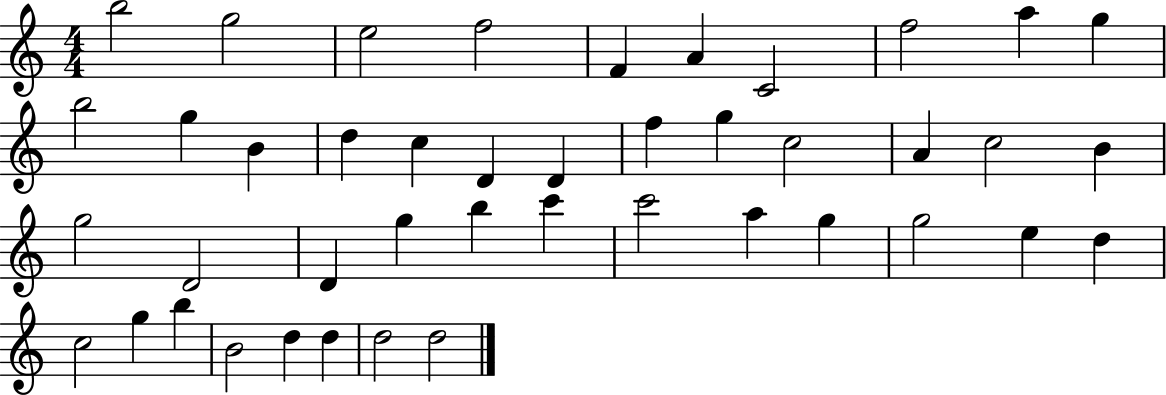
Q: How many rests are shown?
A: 0